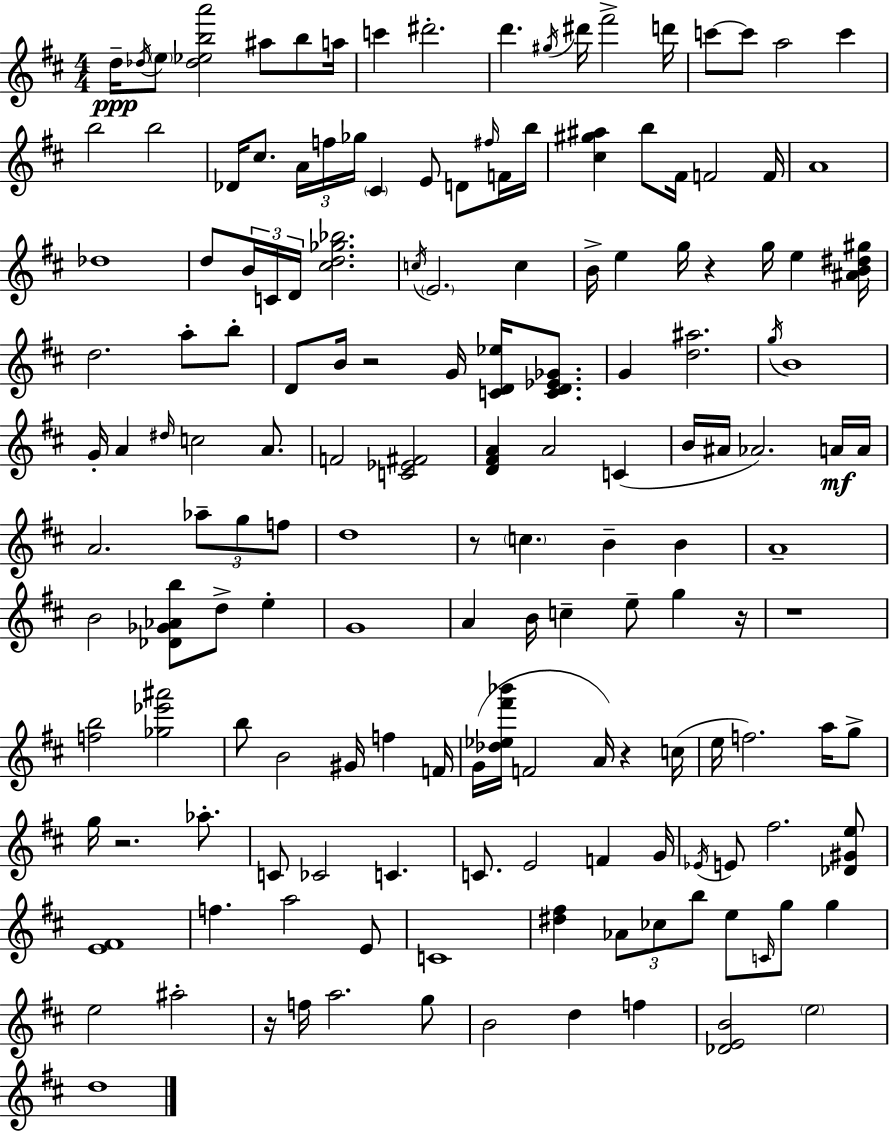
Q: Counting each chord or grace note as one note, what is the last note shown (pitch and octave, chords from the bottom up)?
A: D5